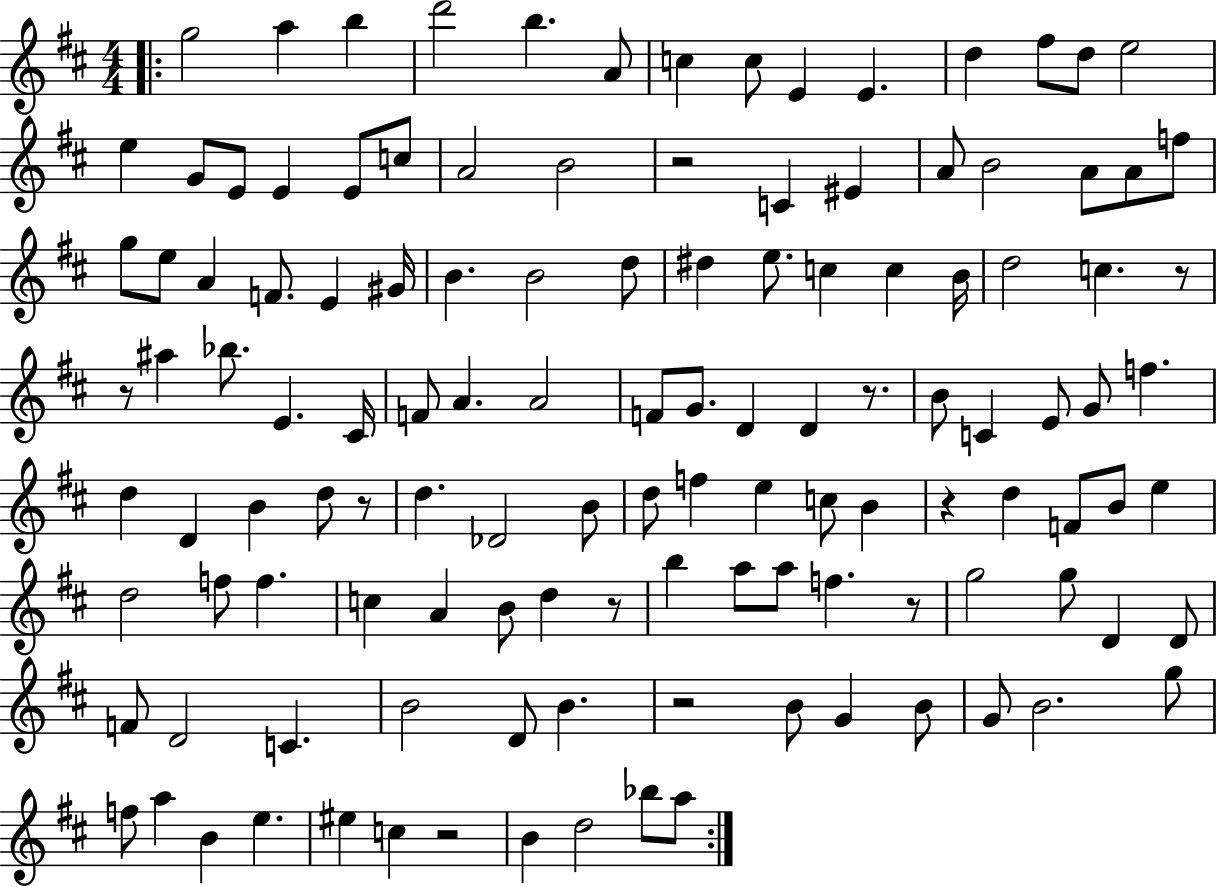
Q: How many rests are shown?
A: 10